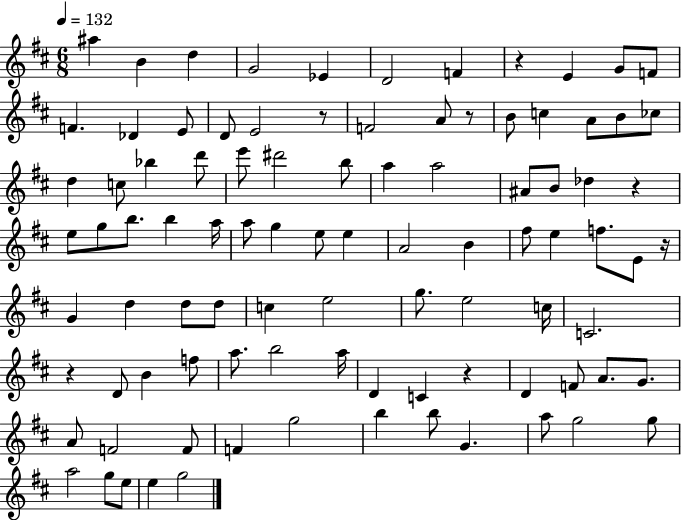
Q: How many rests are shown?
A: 7